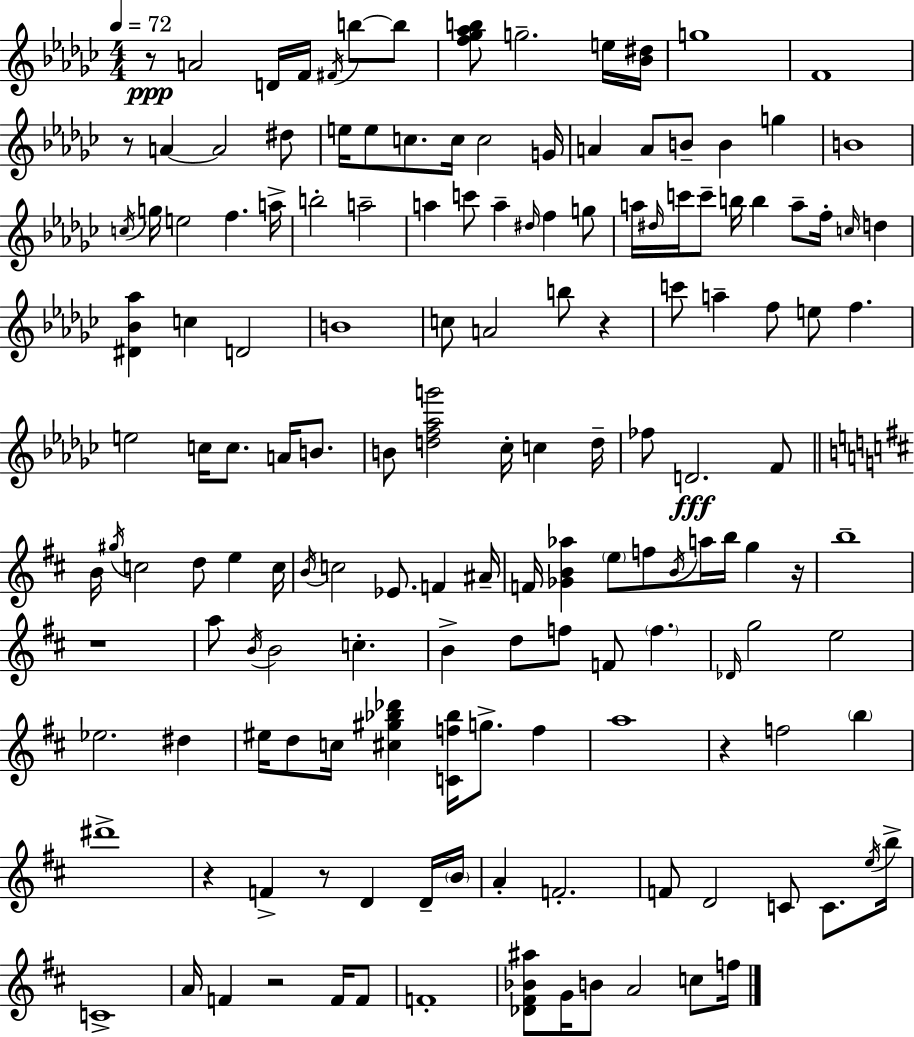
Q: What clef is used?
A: treble